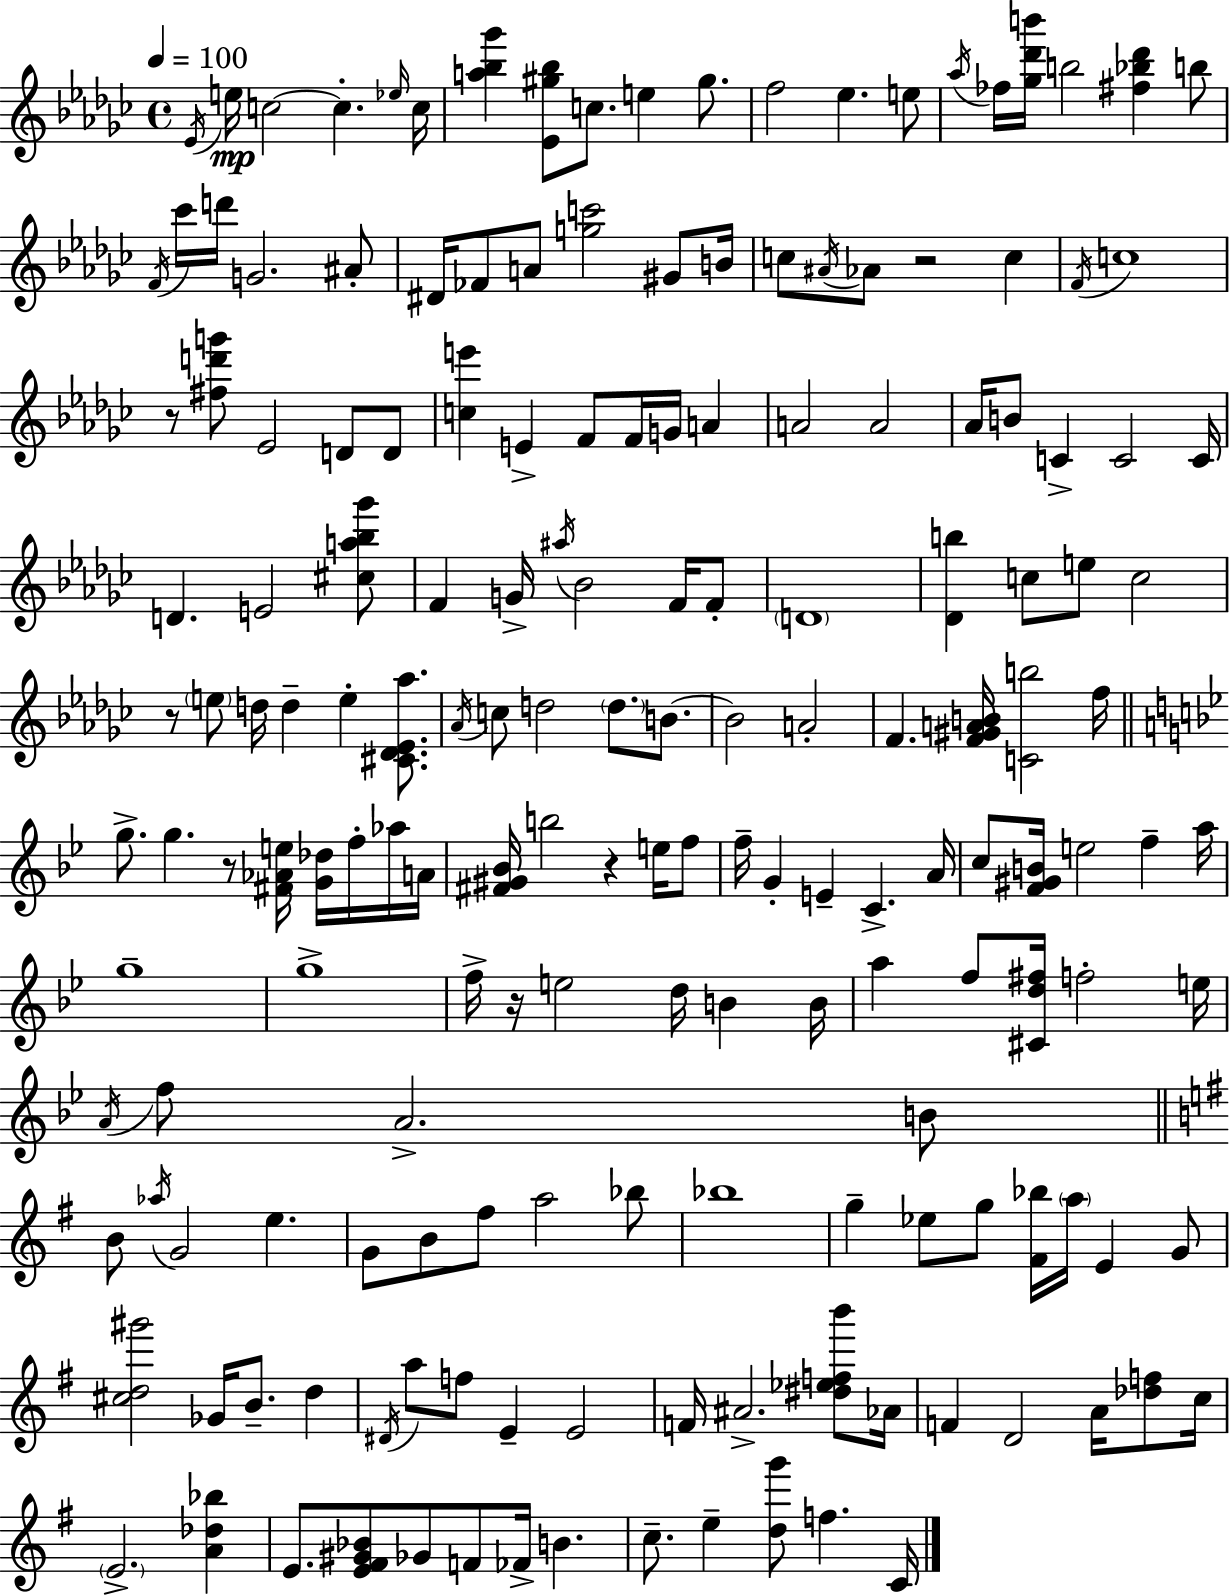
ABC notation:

X:1
T:
M:C
L:1/8
Q:1/4=100
K:Ebm
{/E/2} !mp!=e/2 =c4- .=c3 {_e/2} =c/2 | [=abg']2 [E^gb] =c3/2 =e2 ^g3/2 | f4 e3 =e | {/a/2} _f/2 [gd'=b']/2 =b4 [^f_bd']2 =b |
{/F/2} c'/2 =d'/2 =G6 .^A | ^D/2 _F =A [=g=c']4 ^G =B/2 | =c {/^A/2} _A z4 =c2 | {/F/2} =c8 |
z [^f=d'=g'] E4 =D =D | [=c=e']2 !accent!=E2 F F/2 =G/2 =A2 | =A4 =A4 | A/2 =B !accent!=C2 =C4 =C/2 |
=D3 =E4 [^c=abg'] | F2 !accent!=G/2 {/^a/2} B4 F/2 .F | =D8 | [D=b]2 =c =e =c4 |
z =e =d/2 !tenuto!=d2 .=e2 [^C_D_Ea]3/2 | {/A/2} =c =d4 =d3/2 =B3/2- | =B4 .=A4 | F3 [F^G=A=B]/2 [=C=b]4 f/2 ||
K:Bb
!accent!g3/2 g3 z [^F_A=e]/2 [G_d]/2 .=f/2 _a/2 =A/2 | [^F^GB]/2 =b4 z2 =e/2 =f | !tenuto!f/2 .G2 !tenuto!=E2 !accent!C3 A/2 | c [F^G=B]/2 =e4 !tenuto!f2 a/2 |
!tenuto!g8 | !accent!g8 | !accent!f/2 z/2 =e4 d/2 =B2 =B/2 | a2 f [^Cd^f]/2 .=f4 =e/2 |
{/A/2} f !accent!A6 =B ||
K:G
B {/_a/2} G4 e3 | G B f a4 _b | _b8 | !tenuto!g2 _e g [F_b]/2 a/2 =E2 G |
[^cd^g']4 _G/2 !tenuto!B3/2 d2 | {/^D/2} a =f !tenuto!E2 E4 | =F/2 !accent!^A6 [^d_e=fb'] _A/2 | =F2 D4 A/2 [_d=f] c/2 |
!accent!E6 [A_d_b]2 | E3/2 [EF^G_B] _G =F !accent!_F/2 =B3 | !tenuto!c3/2 !tenuto!e2 [dg'] =f3 C/2 |]